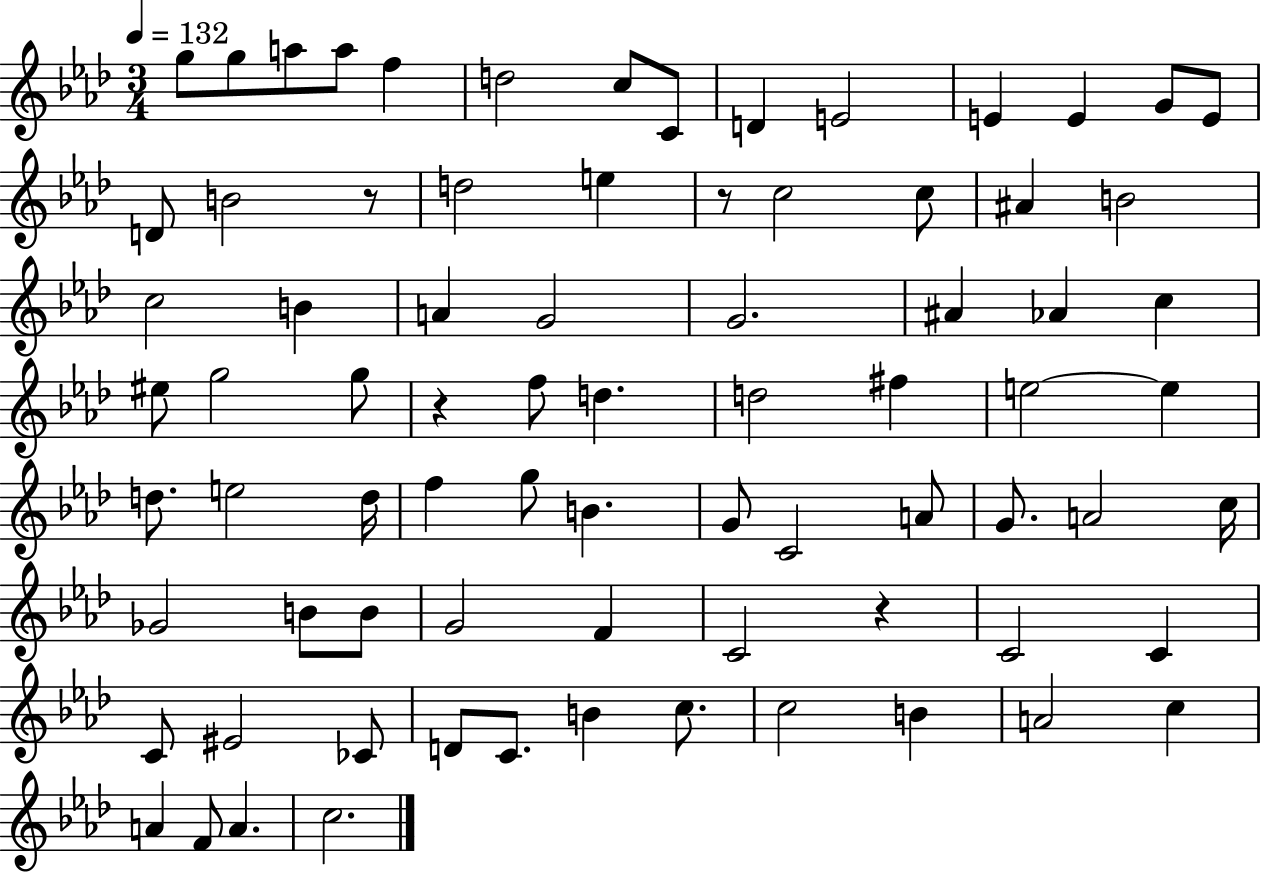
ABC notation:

X:1
T:
M:3/4
L:1/8
Q:1/4=132
K:Ab
g g =a =a f2 | =d4 c C | =D2 =E4 | =E2 =E2 G =E |
=D =B4 z | =d4 =e2 | z c4 c | ^A2 =B4 |
c4 =B2 | =A2 G4 | G6 | ^A2 _A2 c2 |
^e g4 g | z2 f =d3 | =d4 ^f2 | =e4- =e2 |
=d3/2 =e4 =d/2 | f2 g =B3 | G C4 =A | G3/2 =A4 c/2 |
_G4 =B =B | G4 F2 | C4 z2 | C4 C2 |
C ^E4 _C | =D C3/2 =B2 c3/2 | c4 =B2 | =A4 c2 |
=A2 F =A3 | c6 |]